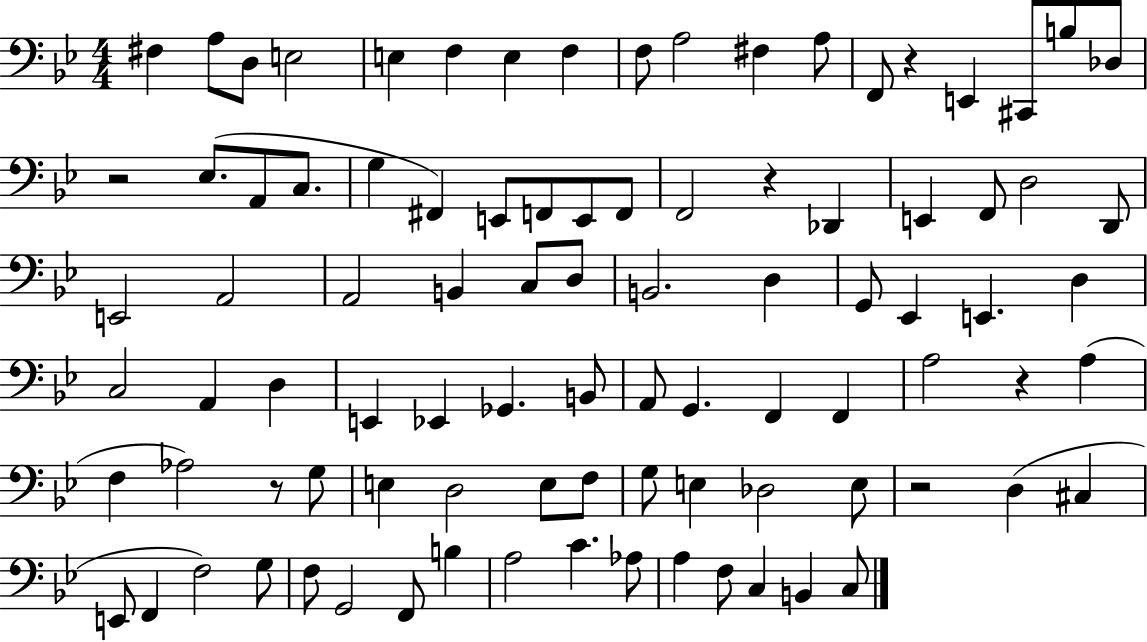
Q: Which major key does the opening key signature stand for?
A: Bb major